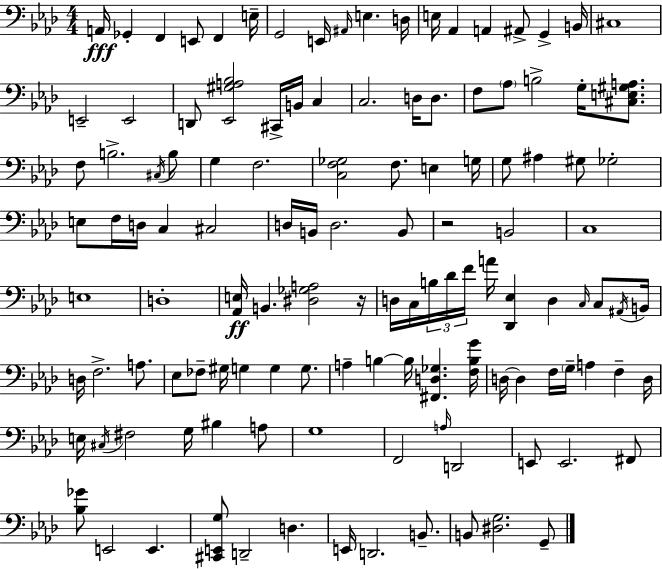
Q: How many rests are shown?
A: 2